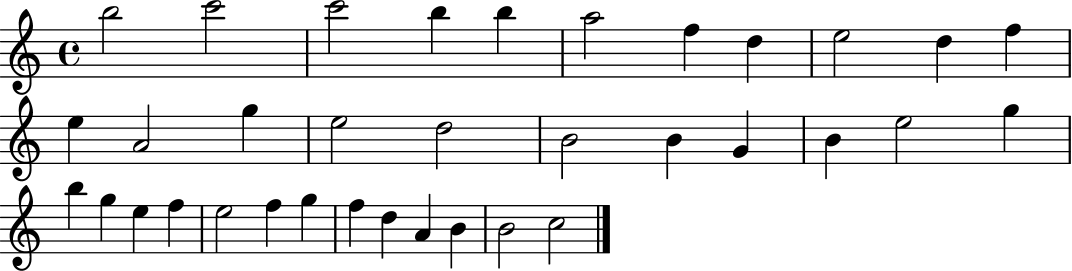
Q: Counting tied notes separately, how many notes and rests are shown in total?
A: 35